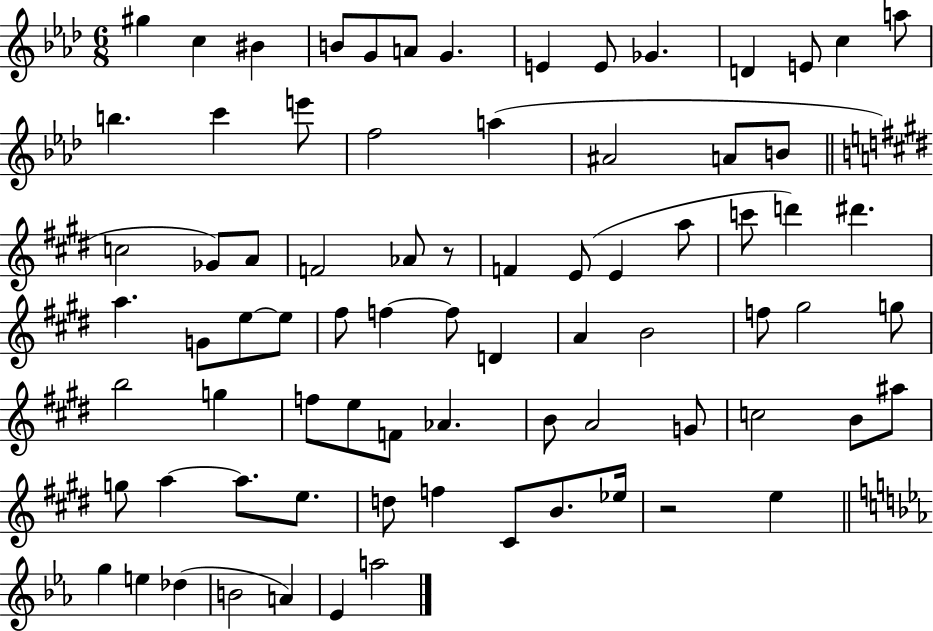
{
  \clef treble
  \numericTimeSignature
  \time 6/8
  \key aes \major
  gis''4 c''4 bis'4 | b'8 g'8 a'8 g'4. | e'4 e'8 ges'4. | d'4 e'8 c''4 a''8 | \break b''4. c'''4 e'''8 | f''2 a''4( | ais'2 a'8 b'8 | \bar "||" \break \key e \major c''2 ges'8) a'8 | f'2 aes'8 r8 | f'4 e'8( e'4 a''8 | c'''8 d'''4) dis'''4. | \break a''4. g'8 e''8~ e''8 | fis''8 f''4~ f''8 d'4 | a'4 b'2 | f''8 gis''2 g''8 | \break b''2 g''4 | f''8 e''8 f'8 aes'4. | b'8 a'2 g'8 | c''2 b'8 ais''8 | \break g''8 a''4~ a''8. e''8. | d''8 f''4 cis'8 b'8. ees''16 | r2 e''4 | \bar "||" \break \key ees \major g''4 e''4 des''4( | b'2 a'4) | ees'4 a''2 | \bar "|."
}